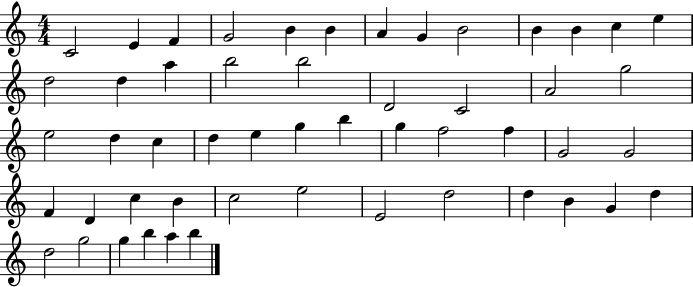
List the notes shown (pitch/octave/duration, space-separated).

C4/h E4/q F4/q G4/h B4/q B4/q A4/q G4/q B4/h B4/q B4/q C5/q E5/q D5/h D5/q A5/q B5/h B5/h D4/h C4/h A4/h G5/h E5/h D5/q C5/q D5/q E5/q G5/q B5/q G5/q F5/h F5/q G4/h G4/h F4/q D4/q C5/q B4/q C5/h E5/h E4/h D5/h D5/q B4/q G4/q D5/q D5/h G5/h G5/q B5/q A5/q B5/q